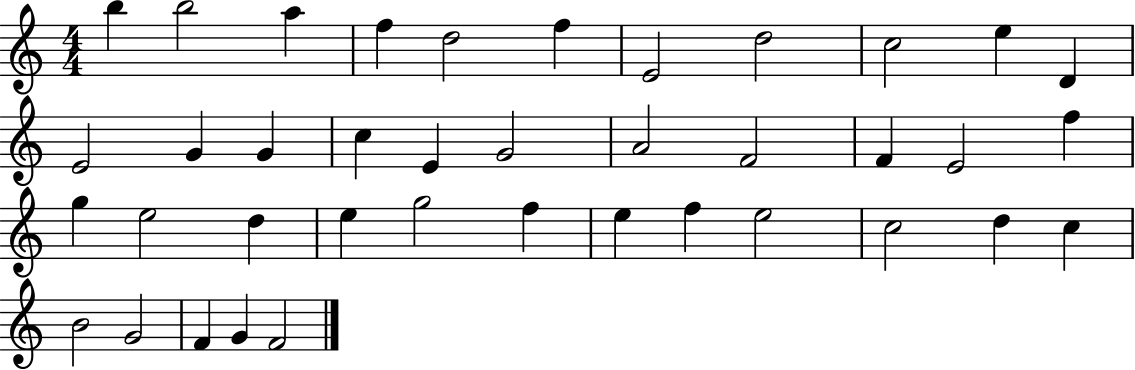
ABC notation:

X:1
T:
M:4/4
L:1/8
K:C
b2 b4 a2 | f2 d4 f2 | E4 d4 | c4 e2 D2 |
E4 G2 G2 | c2 E2 G4 | A4 F4 | F2 E4 f2 |
g2 e4 d2 | e2 g4 f2 | e2 f2 e4 | c4 d2 c2 |
B4 G4 | F2 G2 F4 |]